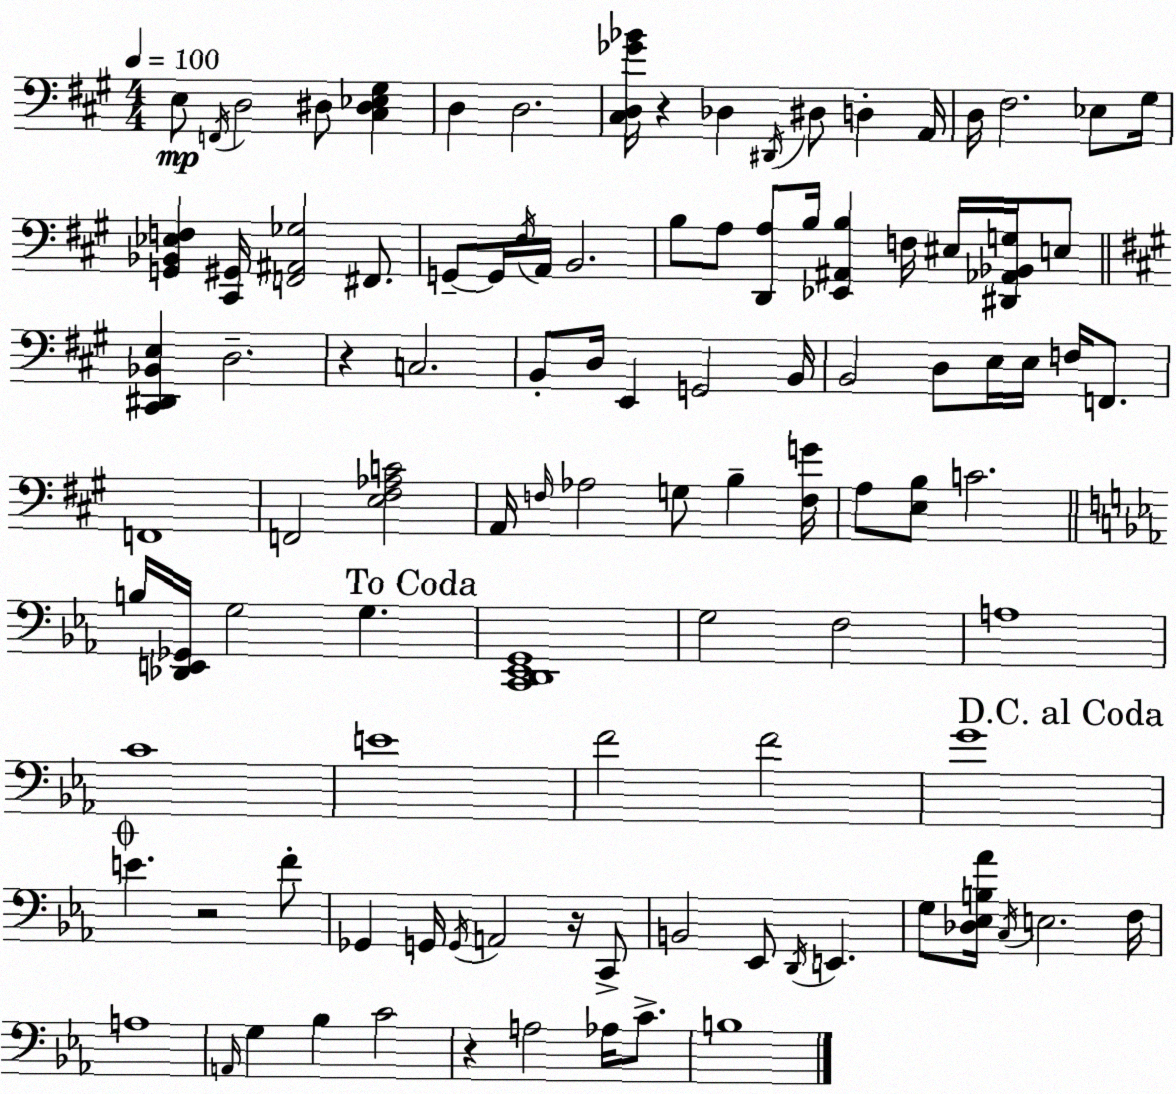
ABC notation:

X:1
T:
M:4/4
L:1/8
Q:1/4=100
K:A clef=bass
!mp!E, {/=F,,/2} D,4 ^D, [C,^D,_E,G,]2 | D,2 D,6 | [C,D,_G_B]/2 z2 _D,2 {/^D,,/2} ^D, .=D,2 A,,/2 | D,/2 F,6 _E, G,/2 |
[=G,,_B,,_E,=F,]2 [C,,^G,,]/2 [=F,,^A,,_G,]4 ^F,,3/2 | !tenuto!=G,,- =G,,/2 {/F,/2} A,,/2 B,,6 | B, A, [D,,A,] B,/2 [_E,,^A,,B,]2 =F,/2 ^E,/2 [^D,,_A,,_B,,=G,]/2 =E, ||
K:A clef=bass
[C,,^D,,_B,,E,]2 !tenuto!=D,6 | z2 =C,6 | .B,, D,/2 E,,2 =G,,4 B,,/2 | B,,4 D, E,/2 E,/2 =F,/2 =F,,3/2 |
=F,,8 | =F,,4 [E,^F,_A,=C]4 | A,,/2 {=F,/2} _A,4 =G, !tenuto!B,2 [=F,=G]/2 | A, [E,B,] =C6 ||
K:Eb clef=bass
=B,/2 [_D,,=E,,_G,,]/2 =G,4 =G,3 "^To Coda"| [C,,D,,E,,G,,]8 | G,4 F,4 | =A,8 |
C8 | =E8 | F4 F4 | G8 "^D.C. al Coda"|
!coda!=E3 z4 .F | _G,,2 =G,,/2 {/=G,,/2} =A,,4 z/2 !accent!C,, | =B,,4 E,, {/D,,/2} =E,,3 | G, [_D,E,=B,A]/2 {/C,/2} =E,6 F,/2 |
=A,8 | {=A,,/2} G,2 B,2 C4 | z2 =A,4 _A,/2 !accent!C3/2 | =B,8 |]